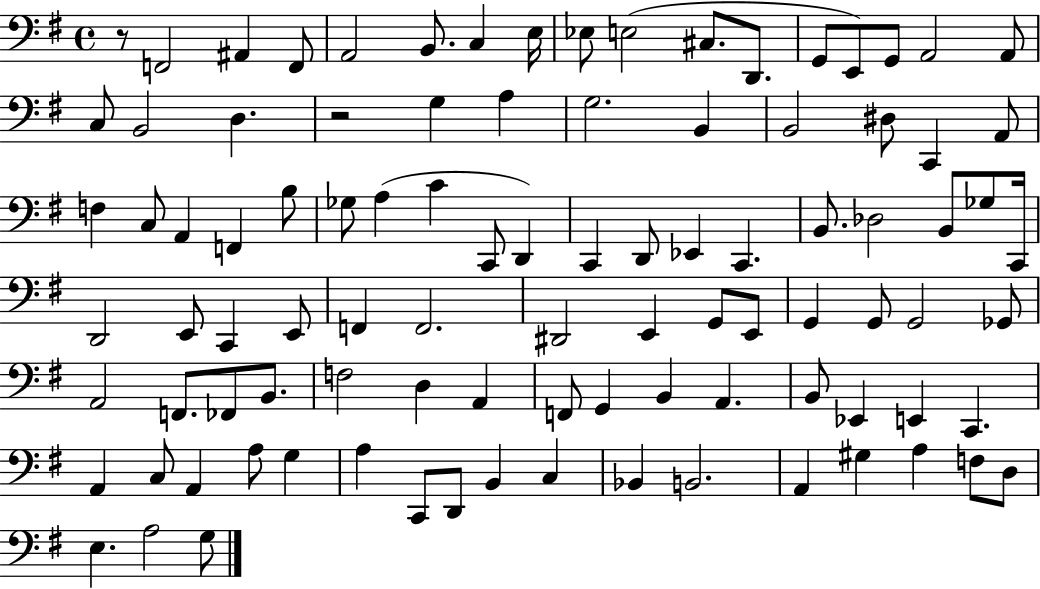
X:1
T:
M:C
L:1/8
K:G clef=bass
z =F,,4 ^A,,2 =F,, | A,,4 B,,3/2 C,2 E,/2 | _E, (=E,4 ^C,3/2 D,,3/2 | G,, E,,) G,, A,,4 A,, |
C, B,,4 D,3 | z4 G,2 A,2 | G,6 B,,2 | B,,4 ^D, C,,2 A,, |
=F,2 C, A,,2 =F,,2 B, | _G, (A,2 C2 C,, D,,2) | C,,2 D,, _E,,2 C,,3 | B,,3/2 _D,4 B,, _G, C,,/2 |
D,,4 E,, C,,2 E,, | =F,,2 =F,,6 | ^D,,4 E,,2 G,, E,, | G,,2 G,, G,,4 _G,, |
A,,4 =F,,3/2 _F,, B,,3/2 | =F,4 D,2 A,,2 | =F,, G,,2 B,,2 A,,3 | B,, _E,,2 =E,,2 C,,3 |
A,,2 C, A,,2 A, G,2 | A,2 C,, D,, B,,2 C,2 | _B,,2 =B,,6 | A,,2 ^G,2 A,2 =F, D, |
E,3 A,4 G, |]